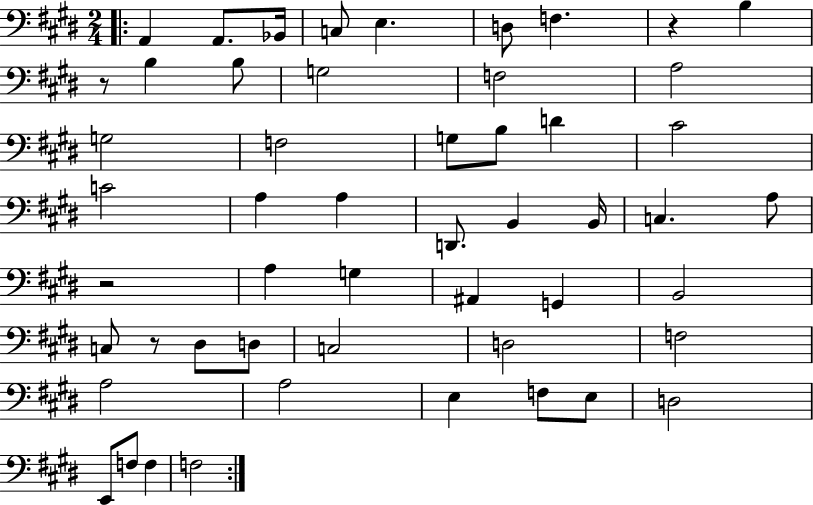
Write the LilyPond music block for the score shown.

{
  \clef bass
  \numericTimeSignature
  \time 2/4
  \key e \major
  \repeat volta 2 { \bar ".|:" a,4 a,8. bes,16 | c8 e4. | d8 f4. | r4 b4 | \break r8 b4 b8 | g2 | f2 | a2 | \break g2 | f2 | g8 b8 d'4 | cis'2 | \break c'2 | a4 a4 | d,8. b,4 b,16 | c4. a8 | \break r2 | a4 g4 | ais,4 g,4 | b,2 | \break c8 r8 dis8 d8 | c2 | d2 | f2 | \break a2 | a2 | e4 f8 e8 | d2 | \break e,8 f8 f4 | f2 | }
}